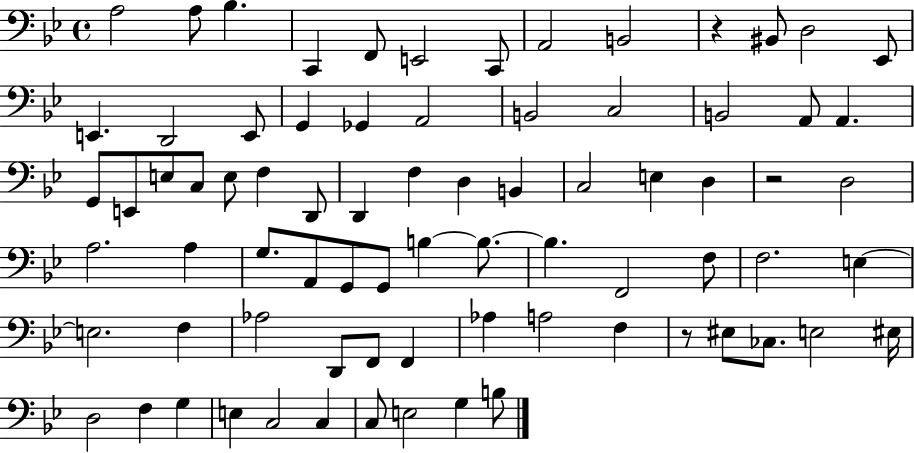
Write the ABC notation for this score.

X:1
T:
M:C
L:1/8
K:Bb clef=bass
A,4 A, B,3 | C,,2 F,, =E,,4 C,, | A,,4 =B,,4 | z2 ^B,, D,4 E,, |
=E,,3 D,,4 =E,, | G,,2 _G,,2 A,,4 | =B,,4 C,4 | =B,,4 A,, A,,3 |
G,, =E,, =E, C, =E, F,2 D,, | D,,2 F,2 D,2 =B,,2 | C,4 =E,2 D,2 | z4 D,4 |
A,6 A,2 | G,3/2 A,, G,, G,, =B,2- =B,3/2- | =B,3 F,,4 F, | F,6 =E,2- |
=E,6 F,2 | _A,4 D,, F,, F,,2 | _A,2 =A,4 F,2 | z ^E, _C,3/2 =E,4 ^E,/2 |
D,4 F,2 G,2 | =E,2 C,4 C,2 | C, =E,4 G,2 =B, |]